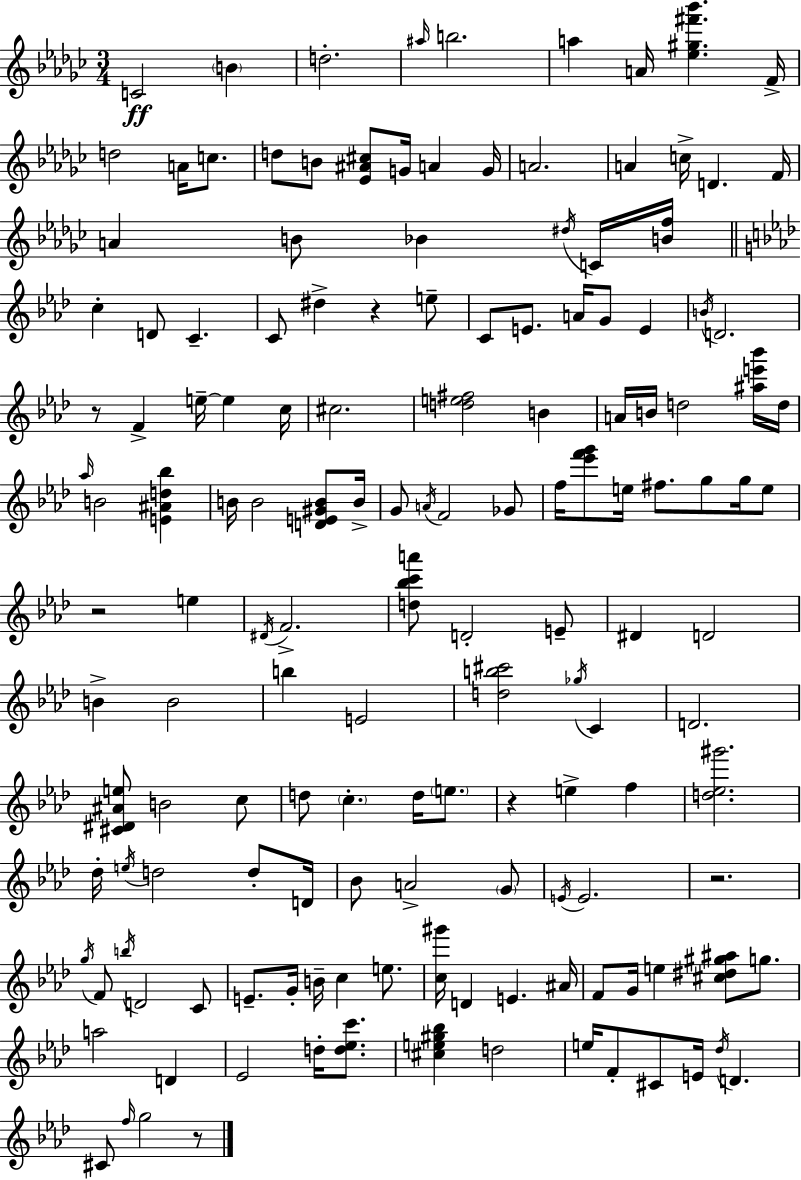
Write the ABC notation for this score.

X:1
T:
M:3/4
L:1/8
K:Ebm
!ff!=C4 =B2 | .=d6 | {^a/2} =b6 | =a2 =A/2 [e^g^f'b']3 !accent!=F/2 |
=d4 =A/2 =c3/2 | =d =B [E^A^c] =G/2 =A2 =G/2 | =A6 | =A2 !accent!=c/2 =D3 F/2 |
=A2 =B _B2 {/^d/2} =C/2 [=Bf]/2 ||
K:Fm
.c2 =D !tenuto!C3 | C !accent!^d2 z2 !tenuto!=e | C =E3/2 =A/2 G =E2 | {/=B/2} =D6 |
z !accent!F2 !tenuto!=e/2- =e2 c/2 | ^c6 | [=d=e^f]4 =B2 | =A/2 =B/2 =d4 [^a=e'_b']/2 =d/2 |
{a/2} =B4 [=E^A=d_b]2 | =B/2 =B4 [=D=E^G=B] !accent!=B/2 | G {/=A/2} F4 _G | f/2 [e'f'g'] =e/2 ^f3/2 g g/2 =e |
z4 =e2 | {/^D/2} !accent!F6 | [=dbc'=a'] .=D4 !tenuto!=E | ^D2 =D4 |
!accent!=B2 =B4 | =b2 =E4 | [=d=b^c']4 {/_g/2} =C2 | =D6 |
[^C^D^A=e] =B4 =c | =d .c3 =d/2 =e3/2 | z2 !accent!=e2 f2 | [=de^g']6 |
.d/2 {/=e/2} =d4 .=d =D/2 | B !accent!=A4 G | {/=E/2} =E6 | z6 |
{/g/2} F {/=b/2} =D4 C | !tenuto!=E3/2 .G/2 !tenuto!=B/2 c2 =e3/2 | [c^g']/2 =D2 =E3 ^A/2 | F G/2 =e2 [^c^d^g^a] =g3/2 |
=a4 =D2 | E4 .=d/2 [=dec']3/2 | [^c=e^gb]2 =d4 | =e/2 .F ^C =E/2 {/d/2} =D3 |
^C {f/2} g4 z |]